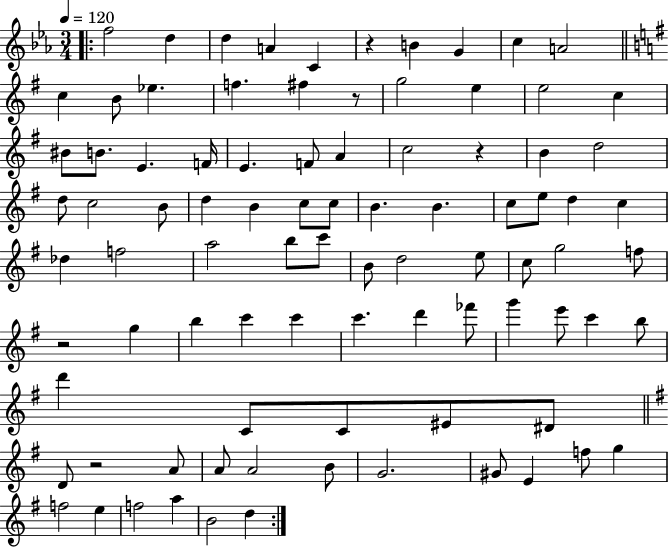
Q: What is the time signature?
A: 3/4